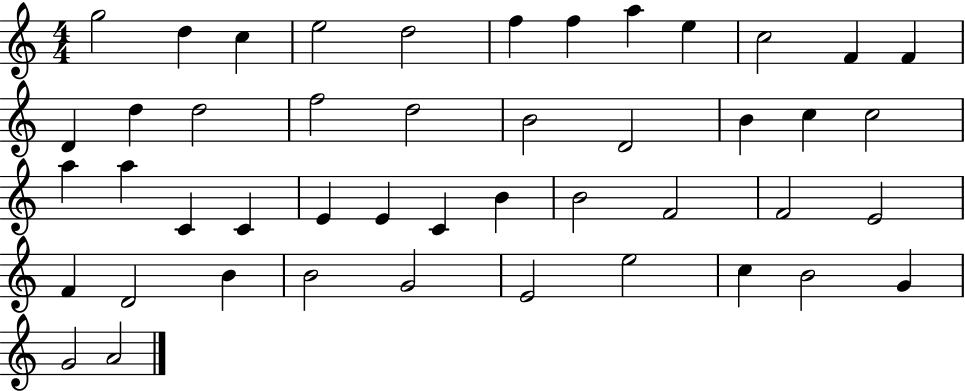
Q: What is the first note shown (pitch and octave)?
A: G5